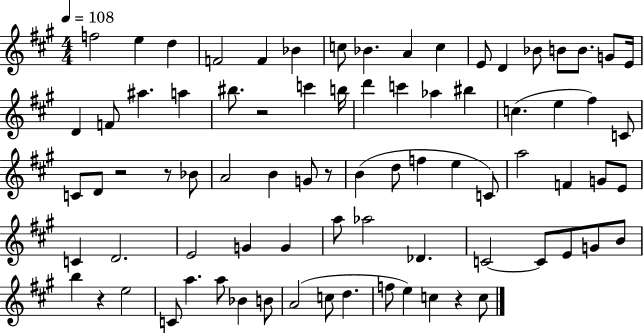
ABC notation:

X:1
T:
M:4/4
L:1/8
Q:1/4=108
K:A
=f4 e2 d2 | =F4 =F2 _B2 | =c _B3 A2 =c2 | E D2 _B =B =B3/2 =G E/2 |
D2 =F ^a3 =a2 | ^b3/2 z4 =c'2 =b/2 | d'2 =c'2 _a2 ^b2 | (=c3 e2 f2) =C |
=C D z4 z _B | A4 B2 =G z | (B2 d =f2 e2 =C) | a4 =F2 =G E |
=C2 D6 | E4 =G2 =G2 | a _a4 _D3 | =C4- =C E =G B |
b2 z2 e4 | =C a3 a _B2 =B | (A4 =c d3 | =f e2) =c2 z2 =c |]